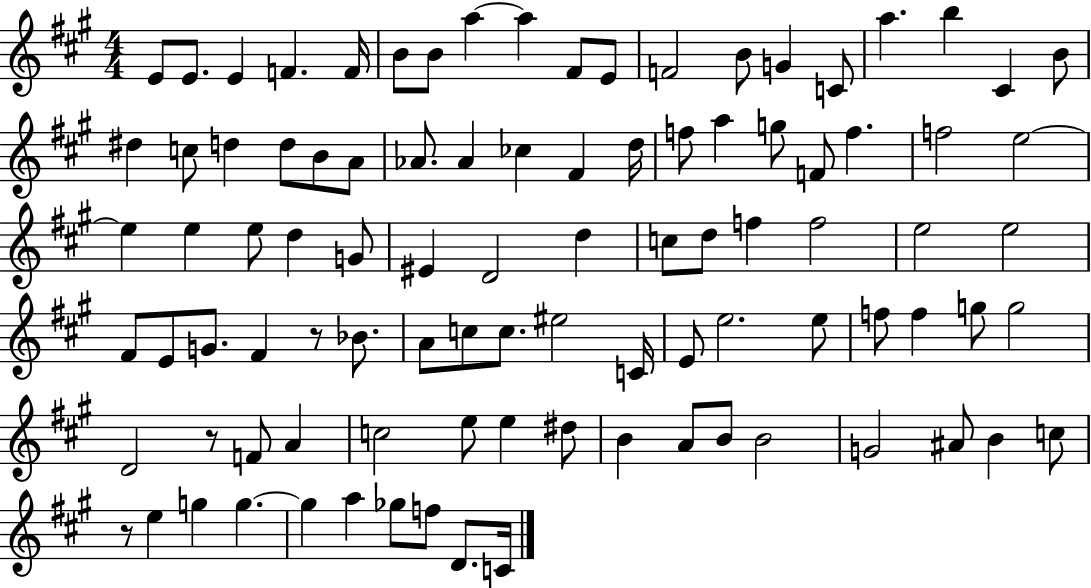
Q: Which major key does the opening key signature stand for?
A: A major